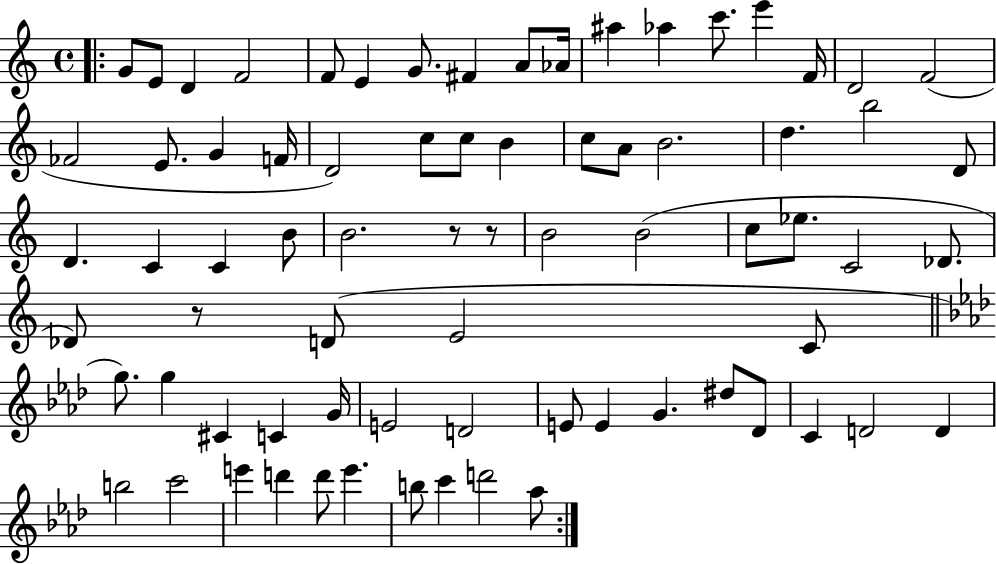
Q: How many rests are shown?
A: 3